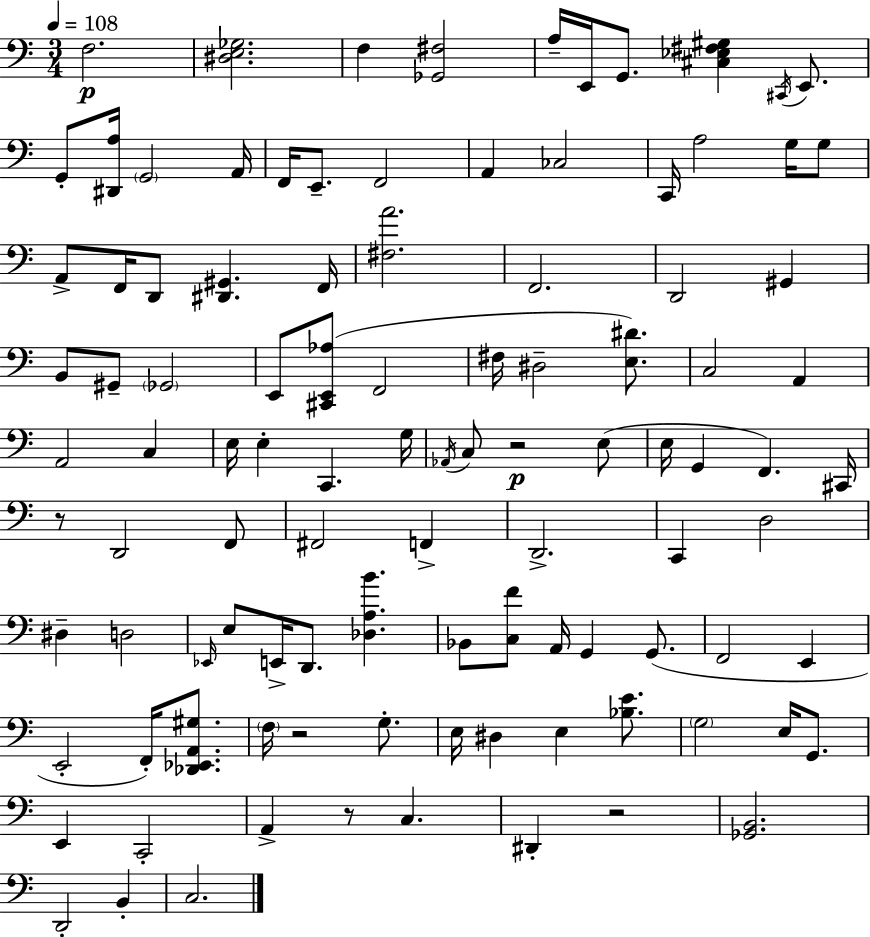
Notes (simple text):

F3/h. [D#3,E3,Gb3]/h. F3/q [Gb2,F#3]/h A3/s E2/s G2/e. [C#3,Eb3,F#3,G#3]/q {C#2/s} E2/e. G2/e [D#2,A3]/s G2/h A2/s F2/s E2/e. F2/h A2/q Cb3/h C2/s A3/h G3/s G3/e A2/e F2/s D2/e [D#2,G#2]/q. F2/s [F#3,A4]/h. F2/h. D2/h G#2/q B2/e G#2/e Gb2/h E2/e [C#2,E2,Ab3]/e F2/h F#3/s D#3/h [E3,D#4]/e. C3/h A2/q A2/h C3/q E3/s E3/q C2/q. G3/s {Ab2/s} C3/e R/h E3/e E3/s G2/q F2/q. C#2/s R/e D2/h F2/e F#2/h F2/q D2/h. C2/q D3/h D#3/q D3/h {Eb2/s} E3/e E2/s D2/e. [Db3,A3,B4]/q. Bb2/e [C3,F4]/e A2/s G2/q G2/e. F2/h E2/q E2/h F2/s [Db2,Eb2,A2,G#3]/e. F3/s R/h G3/e. E3/s D#3/q E3/q [Bb3,E4]/e. G3/h E3/s G2/e. E2/q C2/h A2/q R/e C3/q. D#2/q R/h [Gb2,B2]/h. D2/h B2/q C3/h.